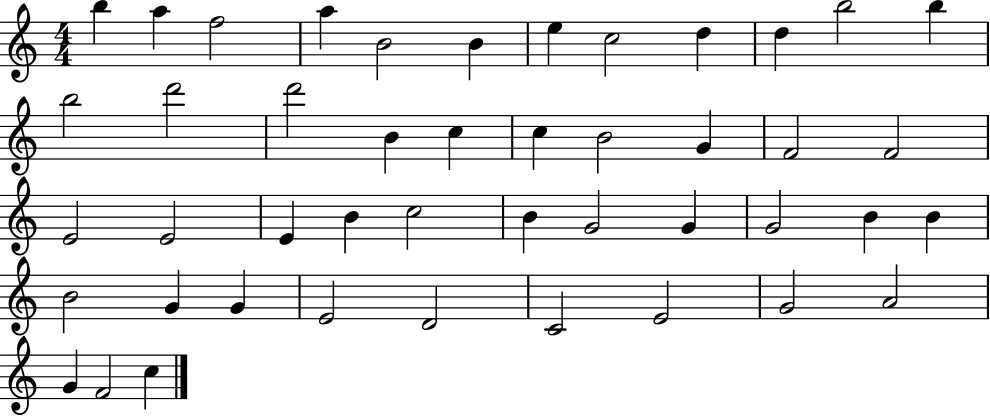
X:1
T:
M:4/4
L:1/8
K:C
b2 a2 f4 | a2 B4 B2 | e2 c4 d2 | d2 b4 b2 |
b4 d'4 | d'4 B2 c2 | c2 B4 G2 | F4 F4 |
E4 E4 | E2 B2 c4 | B2 G4 G2 | G4 B2 B2 |
B4 G2 G2 | E4 D4 | C4 E4 | G4 A4 |
G2 F4 c2 |]